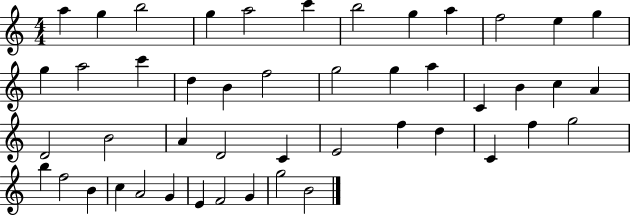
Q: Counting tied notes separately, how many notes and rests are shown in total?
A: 47